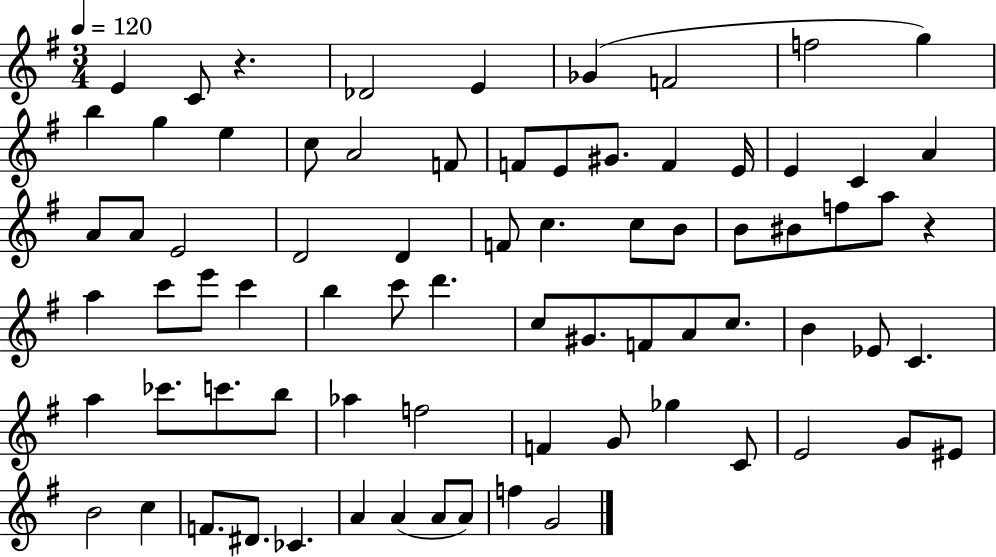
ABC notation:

X:1
T:
M:3/4
L:1/8
Q:1/4=120
K:G
E2 C z3 | _D4 E2 | (_G2 =F4 | =f4 g2) |
b2 g2 e2 | c A4 =F | =F E ^G3/2 =F2 E/2 | E2 C2 A2 |
A A E4 | D4 D2 | =F c3 c B | B ^B =f a z2 |
a2 c' e' c'2 | b2 c' d'3 | c ^G3/2 =F A c3/2 | B2 _E C3 |
a2 _c'3/2 =c'3/2 b | _a2 =f4 | =F2 G _g2 C | E4 G ^E |
B4 c2 | =F3/2 ^D3/2 _C3 | A2 (A2 A A) | =f2 G4 |]